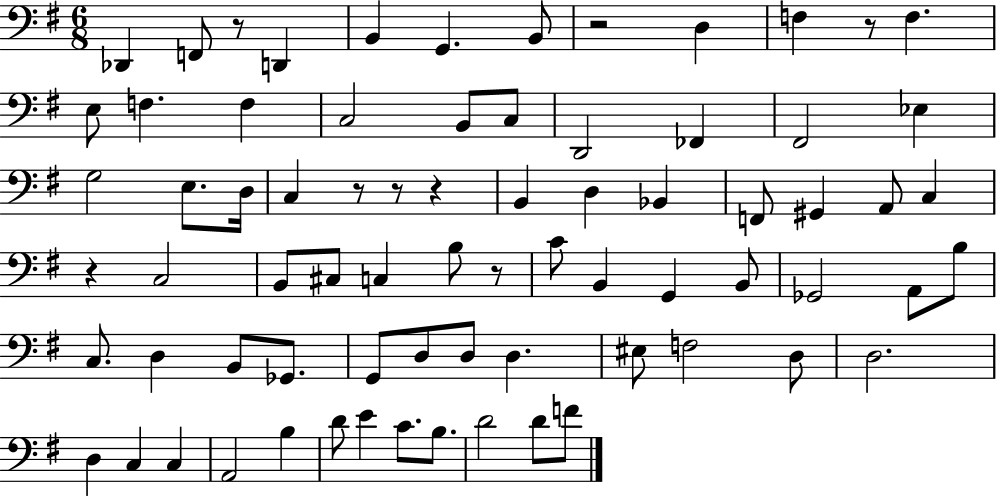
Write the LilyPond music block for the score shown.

{
  \clef bass
  \numericTimeSignature
  \time 6/8
  \key g \major
  des,4 f,8 r8 d,4 | b,4 g,4. b,8 | r2 d4 | f4 r8 f4. | \break e8 f4. f4 | c2 b,8 c8 | d,2 fes,4 | fis,2 ees4 | \break g2 e8. d16 | c4 r8 r8 r4 | b,4 d4 bes,4 | f,8 gis,4 a,8 c4 | \break r4 c2 | b,8 cis8 c4 b8 r8 | c'8 b,4 g,4 b,8 | ges,2 a,8 b8 | \break c8. d4 b,8 ges,8. | g,8 d8 d8 d4. | eis8 f2 d8 | d2. | \break d4 c4 c4 | a,2 b4 | d'8 e'4 c'8. b8. | d'2 d'8 f'8 | \break \bar "|."
}